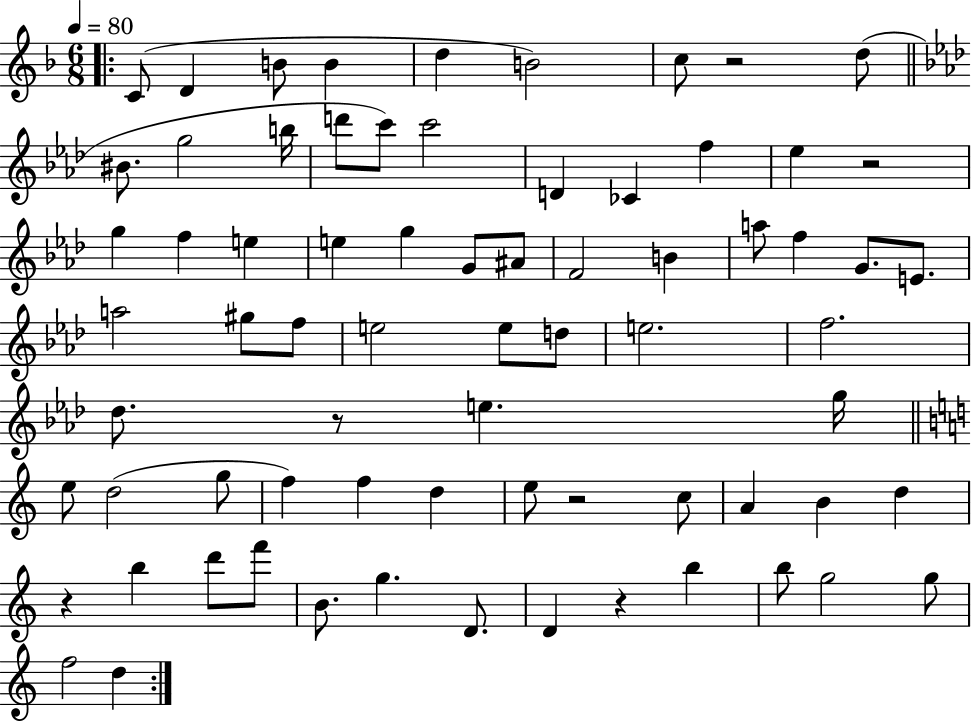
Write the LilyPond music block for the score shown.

{
  \clef treble
  \numericTimeSignature
  \time 6/8
  \key f \major
  \tempo 4 = 80
  \repeat volta 2 { \bar ".|:" c'8( d'4 b'8 b'4 | d''4 b'2) | c''8 r2 d''8( | \bar "||" \break \key aes \major bis'8. g''2 b''16 | d'''8 c'''8) c'''2 | d'4 ces'4 f''4 | ees''4 r2 | \break g''4 f''4 e''4 | e''4 g''4 g'8 ais'8 | f'2 b'4 | a''8 f''4 g'8. e'8. | \break a''2 gis''8 f''8 | e''2 e''8 d''8 | e''2. | f''2. | \break des''8. r8 e''4. g''16 | \bar "||" \break \key c \major e''8 d''2( g''8 | f''4) f''4 d''4 | e''8 r2 c''8 | a'4 b'4 d''4 | \break r4 b''4 d'''8 f'''8 | b'8. g''4. d'8. | d'4 r4 b''4 | b''8 g''2 g''8 | \break f''2 d''4 | }
}